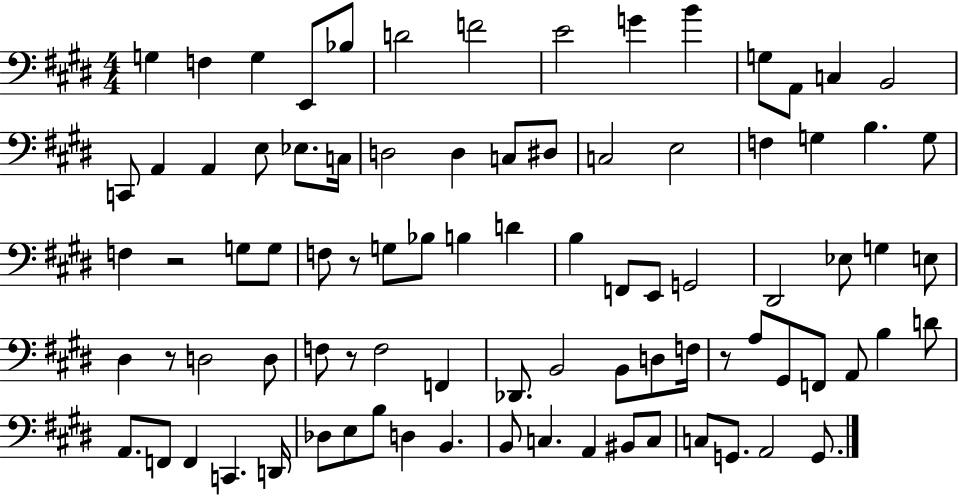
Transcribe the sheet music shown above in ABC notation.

X:1
T:
M:4/4
L:1/8
K:E clef=bass
=G,2 =F,2 =G,2 E,, _B, | =D4 =F4 | E4 =G2 B2 | =G, A,, =C,2 B,,4 |
=C,, A,,2 A,,2 E, _E,3/2 =C,/2 | =D,4 =D,2 =C, ^D, | =C,4 E,4 | =F,2 =G,2 B,3 =G, |
=F,2 z4 =G, =G, | =F, z =G, _B, =B,2 =D2 | B,2 =F,, E,, =G,,4 | D,,4 _E, =G,2 =E, |
D,2 z =D,4 =D, | =F, z =F,4 =F,,2 | _D,,3/2 B,,4 B,, =D, =F,/2 | z A, G,, =F,, A,, B,2 =D |
A,,3/2 =F,, =F,,2 =C,,3 =D,,/2 | _D, E, B, =D,2 B,,3 | B,, =C,3 A,,2 ^B,, =C, | =C, =G,,3/2 A,,4 =G,,3/2 |]